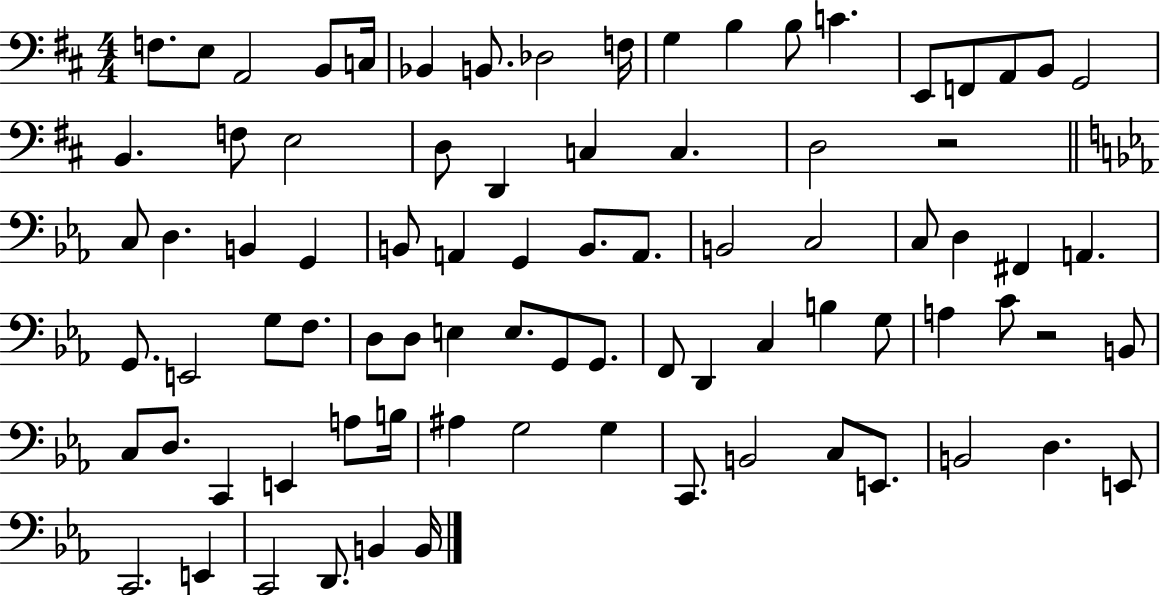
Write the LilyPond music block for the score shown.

{
  \clef bass
  \numericTimeSignature
  \time 4/4
  \key d \major
  f8. e8 a,2 b,8 c16 | bes,4 b,8. des2 f16 | g4 b4 b8 c'4. | e,8 f,8 a,8 b,8 g,2 | \break b,4. f8 e2 | d8 d,4 c4 c4. | d2 r2 | \bar "||" \break \key ees \major c8 d4. b,4 g,4 | b,8 a,4 g,4 b,8. a,8. | b,2 c2 | c8 d4 fis,4 a,4. | \break g,8. e,2 g8 f8. | d8 d8 e4 e8. g,8 g,8. | f,8 d,4 c4 b4 g8 | a4 c'8 r2 b,8 | \break c8 d8. c,4 e,4 a8 b16 | ais4 g2 g4 | c,8. b,2 c8 e,8. | b,2 d4. e,8 | \break c,2. e,4 | c,2 d,8. b,4 b,16 | \bar "|."
}